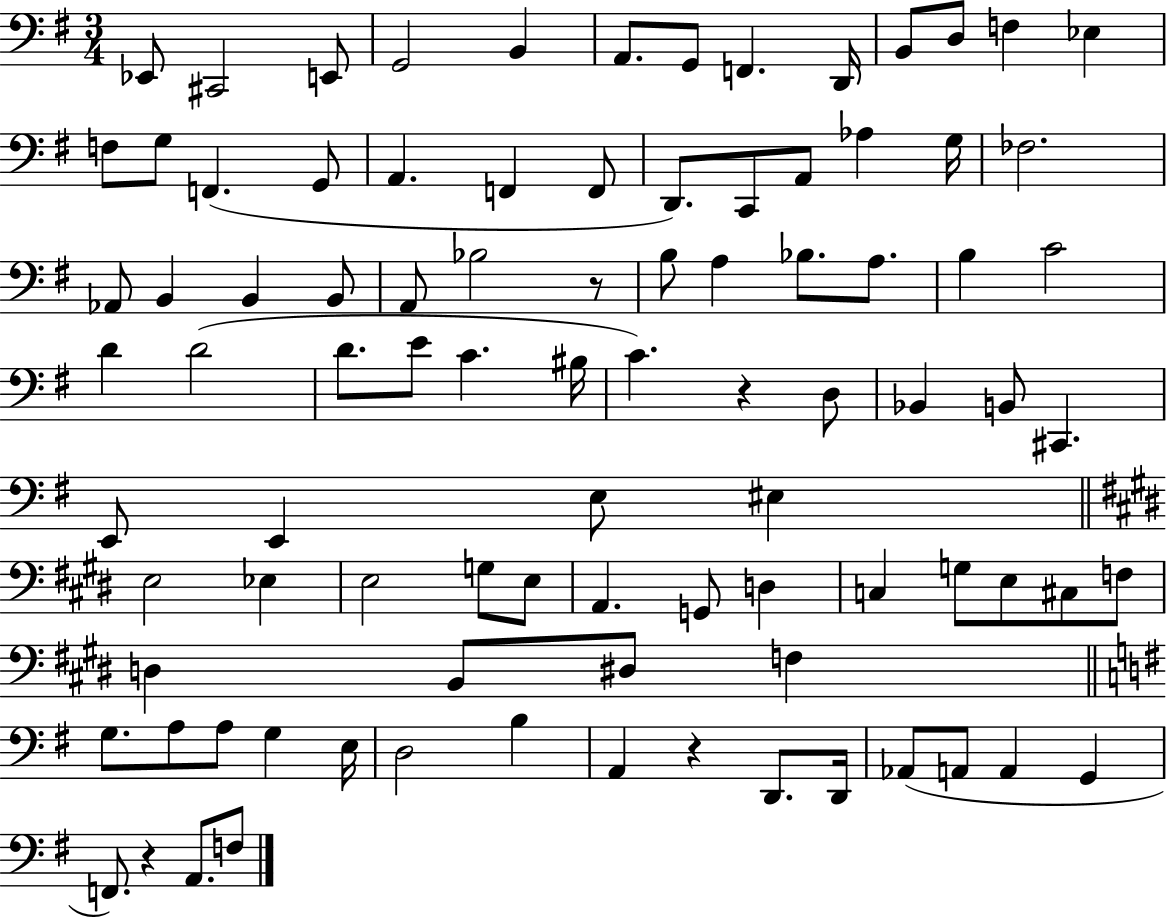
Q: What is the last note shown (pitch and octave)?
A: F3